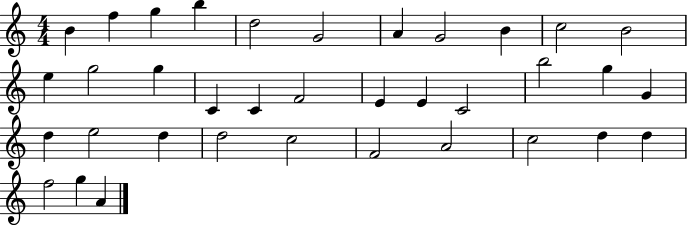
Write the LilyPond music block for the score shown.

{
  \clef treble
  \numericTimeSignature
  \time 4/4
  \key c \major
  b'4 f''4 g''4 b''4 | d''2 g'2 | a'4 g'2 b'4 | c''2 b'2 | \break e''4 g''2 g''4 | c'4 c'4 f'2 | e'4 e'4 c'2 | b''2 g''4 g'4 | \break d''4 e''2 d''4 | d''2 c''2 | f'2 a'2 | c''2 d''4 d''4 | \break f''2 g''4 a'4 | \bar "|."
}